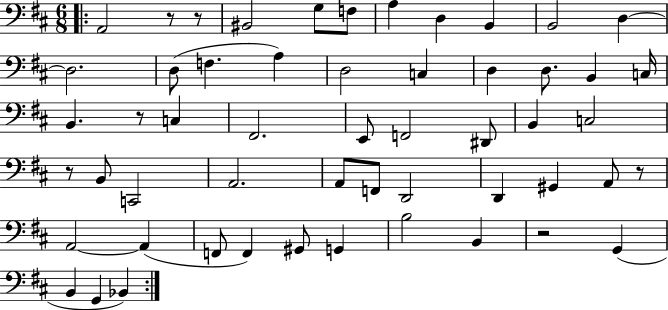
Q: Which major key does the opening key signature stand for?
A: D major